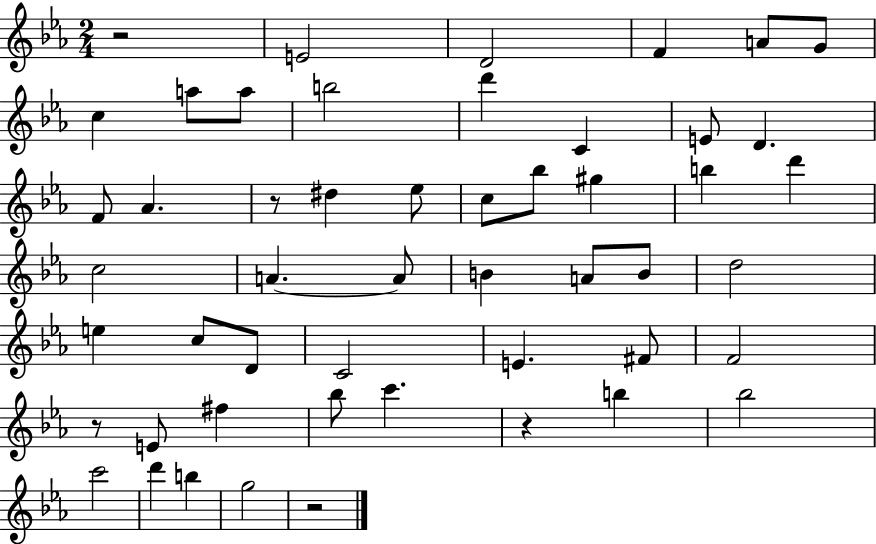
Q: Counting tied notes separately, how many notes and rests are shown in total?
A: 51